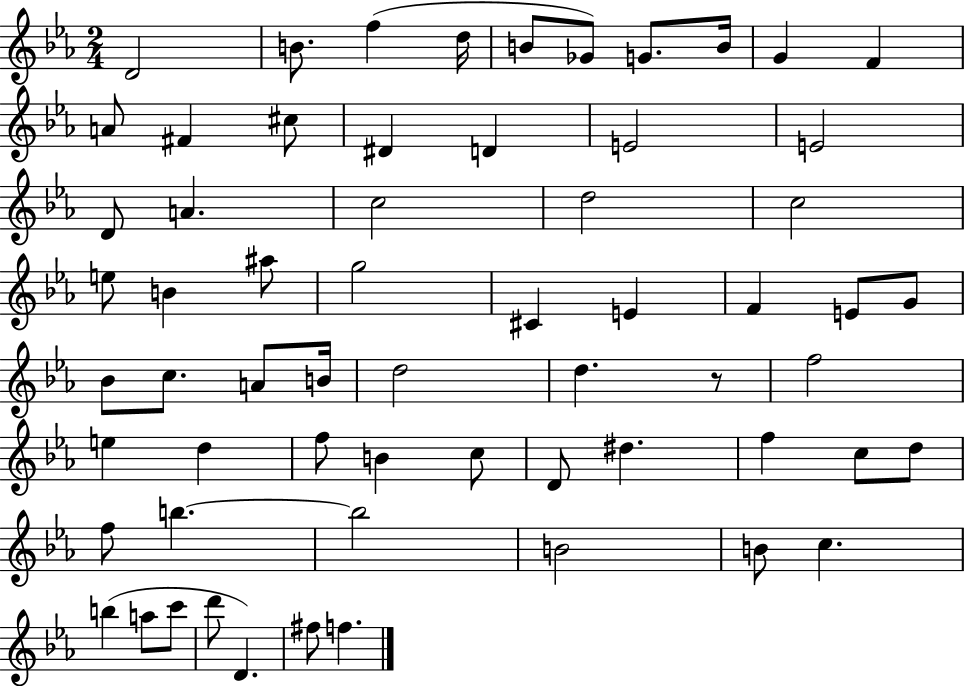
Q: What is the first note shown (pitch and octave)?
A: D4